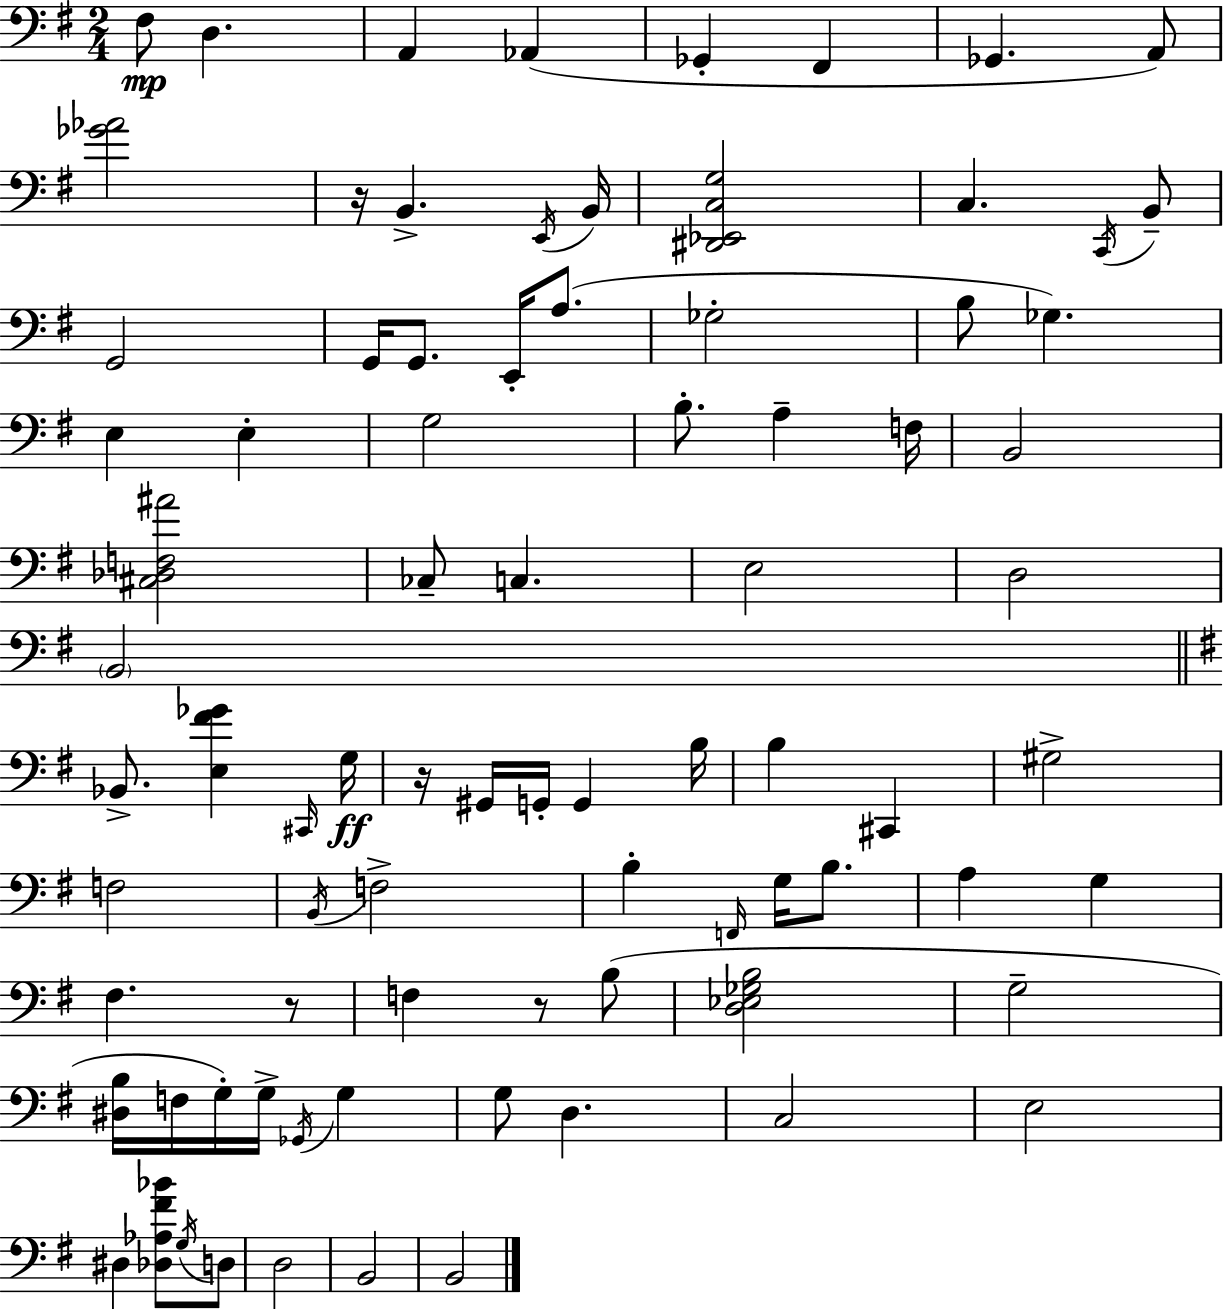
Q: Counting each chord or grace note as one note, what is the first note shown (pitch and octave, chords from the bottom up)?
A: F#3